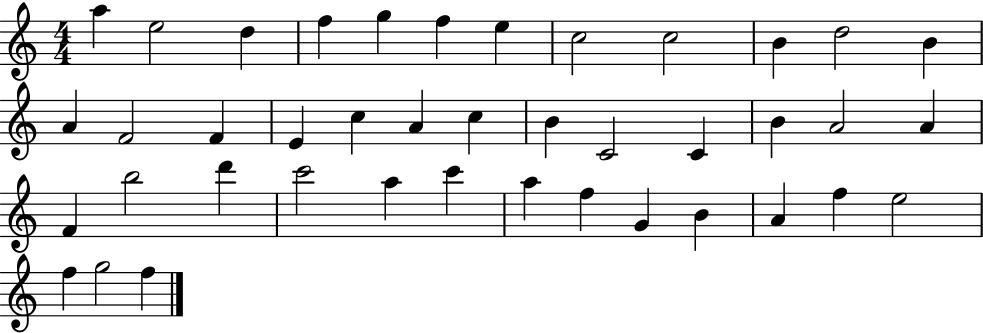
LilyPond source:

{
  \clef treble
  \numericTimeSignature
  \time 4/4
  \key c \major
  a''4 e''2 d''4 | f''4 g''4 f''4 e''4 | c''2 c''2 | b'4 d''2 b'4 | \break a'4 f'2 f'4 | e'4 c''4 a'4 c''4 | b'4 c'2 c'4 | b'4 a'2 a'4 | \break f'4 b''2 d'''4 | c'''2 a''4 c'''4 | a''4 f''4 g'4 b'4 | a'4 f''4 e''2 | \break f''4 g''2 f''4 | \bar "|."
}